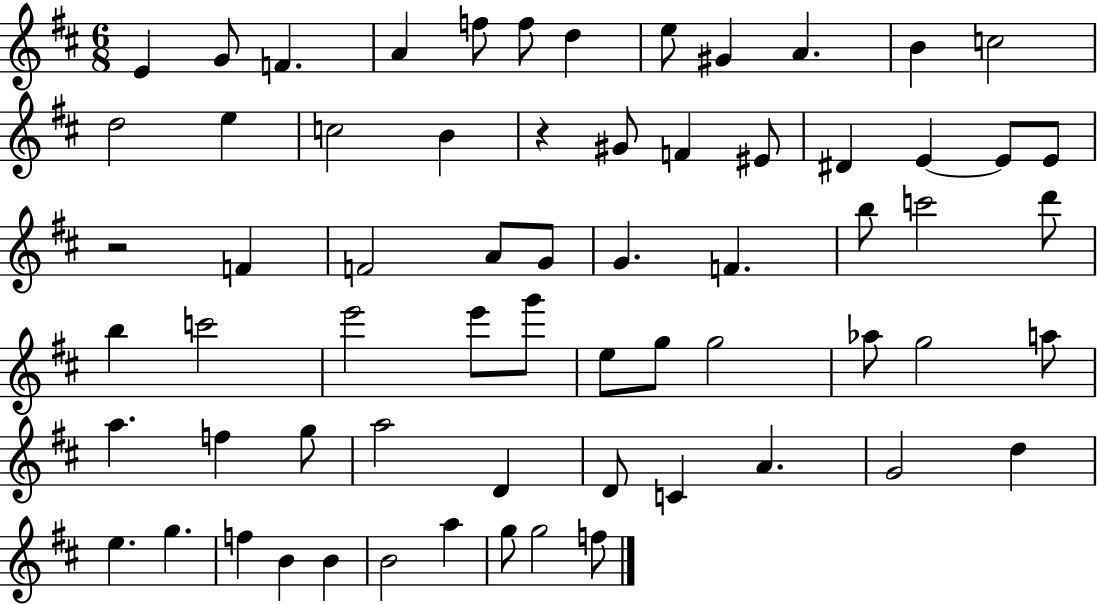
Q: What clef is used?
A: treble